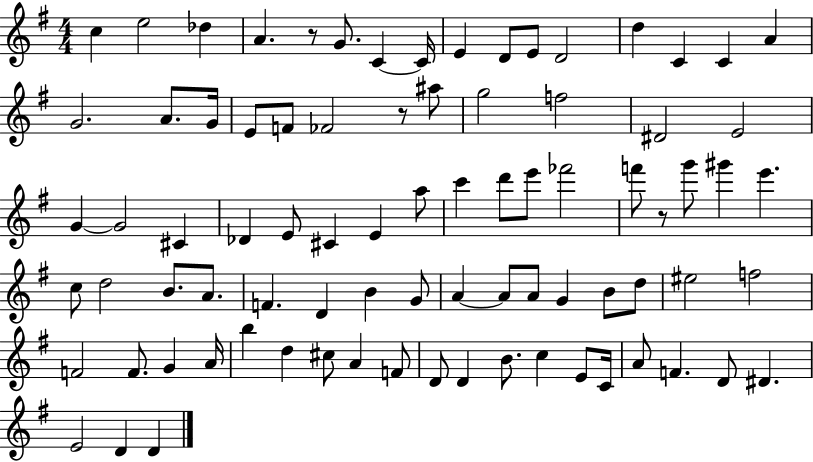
X:1
T:
M:4/4
L:1/8
K:G
c2 e4 _d2 | A3 z G3/2 C2- C/2 | E2 D E D4 | d2 C2 C2 A2 |
G6 A3/2 G/2 | E =F _F4 z ^a | g4 =f4 | ^D4 E4 |
G2- G4 ^C2 | _D2 E ^C2 E2 a | c'2 d' e' _f'4 | =f' z g' ^g'2 e'3 |
c d4 B3/2 A3/2 | =F3 D2 B2 G | A2- A A G2 B d | ^e4 =f4 |
=F4 =F3/2 G2 A/2 | b2 d2 ^c A2 =F | D D2 B3/2 c2 E C/2 | A =F3 D ^D3 |
E4 D2 D2 |]